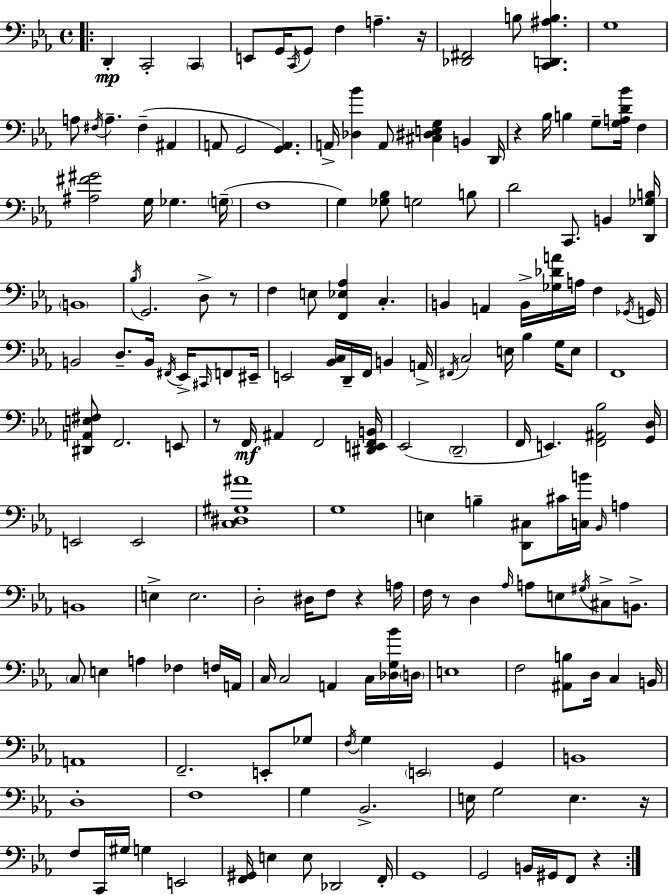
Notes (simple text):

D2/q C2/h C2/q E2/e G2/s {C2/s} G2/e F3/q A3/q. R/s [Db2,F#2]/h B3/e [C2,D2,A#3,B3]/q. G3/w A3/e {F#3/s} A3/q. F#3/q A#2/q A2/e G2/h [G2,A2]/q. A2/s [Db3,Bb4]/q A2/e [C#3,D#3,E3,G3]/q B2/q D2/s R/q Bb3/s B3/q G3/e [G3,A3,D4,Bb4]/s F3/q [A#3,F#4,G#4]/h G3/s Gb3/q. G3/s F3/w G3/q [Gb3,Bb3]/e G3/h B3/e D4/h C2/e. B2/q [D2,Gb3,B3]/s B2/w {Bb3/s} G2/h. D3/e R/e F3/q E3/e [F2,Eb3,Ab3]/q C3/q. B2/q A2/q B2/s [Gb3,Db4,A4]/s A3/s F3/q {Gb2/s} G2/s B2/h D3/e. B2/s {F#2/s} Eb2/s {C#2/s} F2/e E#2/s E2/h [Bb2,C3]/s D2/s F2/s B2/q A2/s {F#2/s} C3/h E3/s Bb3/q G3/s E3/e F2/w [D#2,A2,E3,F#3]/e F2/h. E2/e R/e F2/s A#2/q F2/h [D#2,E2,F2,B2]/s Eb2/h D2/h F2/s E2/q. [F2,A#2,Bb3]/h [G2,D3]/s E2/h E2/h [C3,D#3,G#3,A#4]/w G3/w E3/q B3/q [D2,C#3]/e C#4/s [C3,B4]/s {Bb2/s} A3/q B2/w E3/q E3/h. D3/h D#3/s F3/e R/q A3/s F3/s R/e D3/q {Ab3/s} A3/e E3/e {G#3/s} C#3/e B2/e. C3/e E3/q A3/q Fb3/q F3/s A2/s C3/s C3/h A2/q C3/s [Db3,G3,Bb4]/s D3/s E3/w F3/h [A#2,B3]/e D3/s C3/q B2/s A2/w F2/h. E2/e Gb3/e {F3/s} G3/q E2/h G2/q B2/w D3/w F3/w G3/q Bb2/h. E3/s G3/h E3/q. R/s F3/e C2/s G#3/s G3/q E2/h [F2,G#2]/s E3/q E3/e Db2/h F2/s G2/w G2/h B2/s G#2/s F2/e R/q